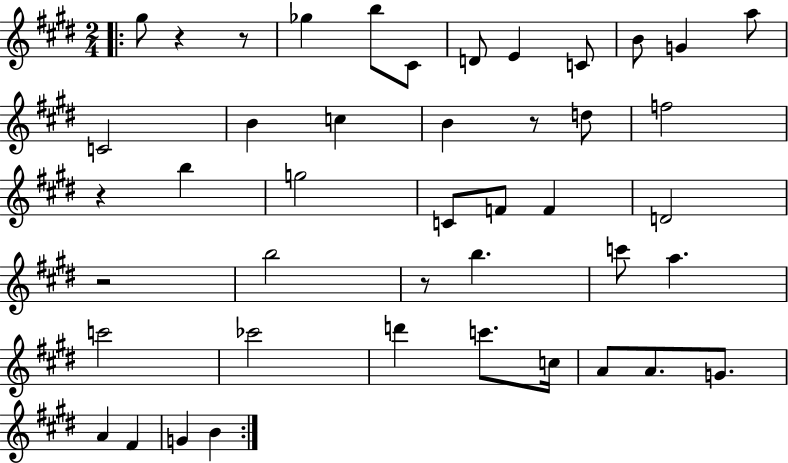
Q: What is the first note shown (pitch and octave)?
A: G#5